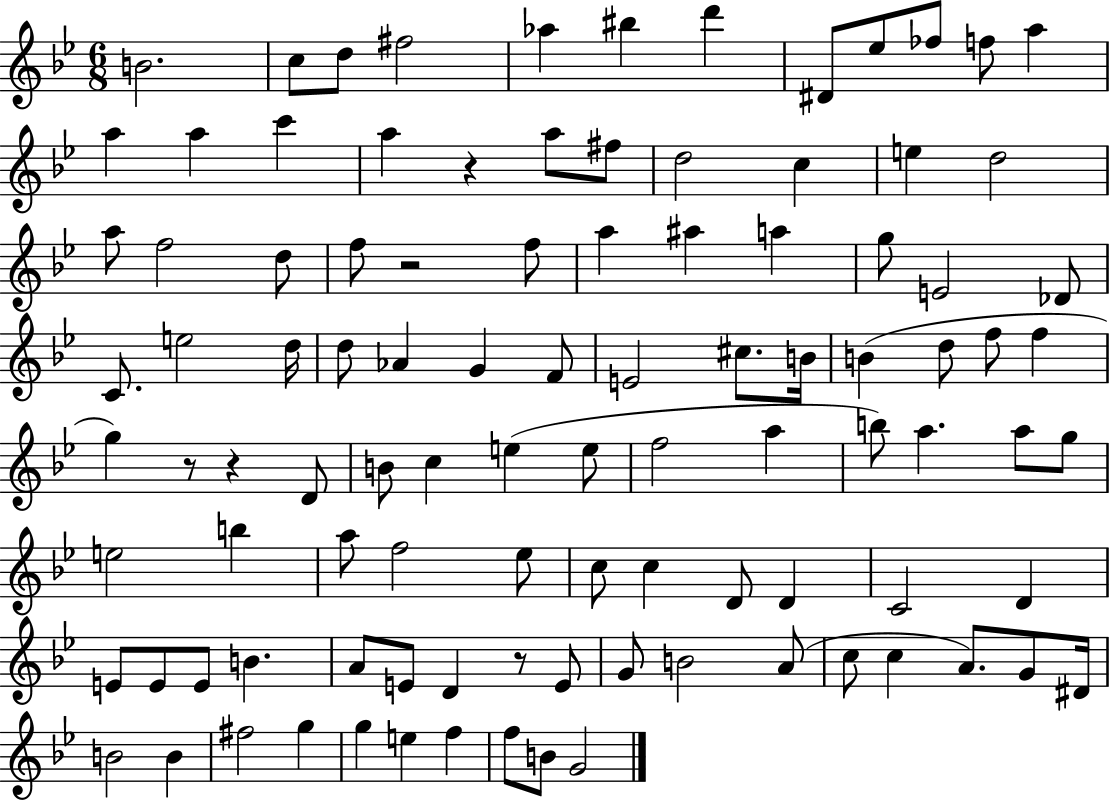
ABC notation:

X:1
T:
M:6/8
L:1/8
K:Bb
=B6 | c d ^f4 | _a2 ^b2 d'2 | ^D e _f =f a2 |
a2 a2 c'2 | a2 z2 a ^f | d4 c2 | =e2 d4 |
a f4 d | f z4 f | a2 ^a2 =a2 | g =E4 _D |
C3/2 =e4 d/2 | d _A2 G2 F | =E4 ^c3/2 =B/2 | (=B2 d f f2 |
g2) z z2 D | =B c2 (=e2 =e | f4 a2 | =b) a3 a g |
=e4 =b2 | a f4 e | c c2 D D2 | C4 D2 |
=E =E =E =B3 | A =E D2 z =E | G =B4 (A | c c2 A3/2) G ^D/2 |
=B4 =B2 | ^f4 g2 | g2 =e2 f2 | f =B G4 |]